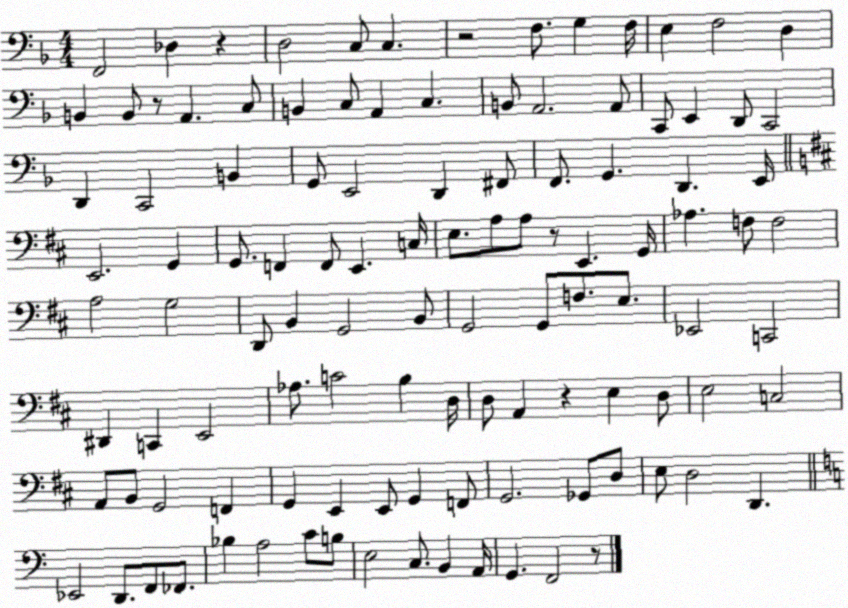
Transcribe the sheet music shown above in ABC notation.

X:1
T:
M:4/4
L:1/8
K:F clef=bass
F,,4 _D,2 z2 | D,4 C, C,3 | z4 F,3/2 G,2 F,/2 | E,2 F,4 D,2 |
=B,,2 =B,, z A,,3 C, | =B,,2 C, A,,2 C,3 | =B,, A,,6 A,, | C,, E,,2 D,, C,,4 |
D,,2 C,,4 =B,,2 | G,, E,,4 D,,2 ^F,, | F,,3/2 G,,3 D,,3 E,,/2 ||
K:D clef=bass
E,,6 G,,2 | G,,3/2 =F,,2 =F,, E,,3 =C,/2 | E,3/2 A, A, z E,,3 G,,/2 | _A,3 =F, =F,4 |
A,4 G,4 | D,, B,,2 G,,4 B,, | G,,4 G,, =F,3/2 E,3/2 | _E,,4 =C,,4 |
^D,,2 =C,,2 E,,4 | _A,3/2 =C4 B,2 D,/2 | D, A,,2 z2 E,2 D, | E,4 =C,4 |
A,, B,, G,,4 =F,,2 | G,,2 E,,2 E,, G,,2 =F,, | G,,6 _G,, D, | E, D,4 D,,3 ||
K:C clef=bass
_E,,4 D,,3/2 F,, _F,,3/2 | _B,2 A,4 C =B, | E,4 C,3/2 B,,2 A,,/2 | G,,3 F,,4 z |]